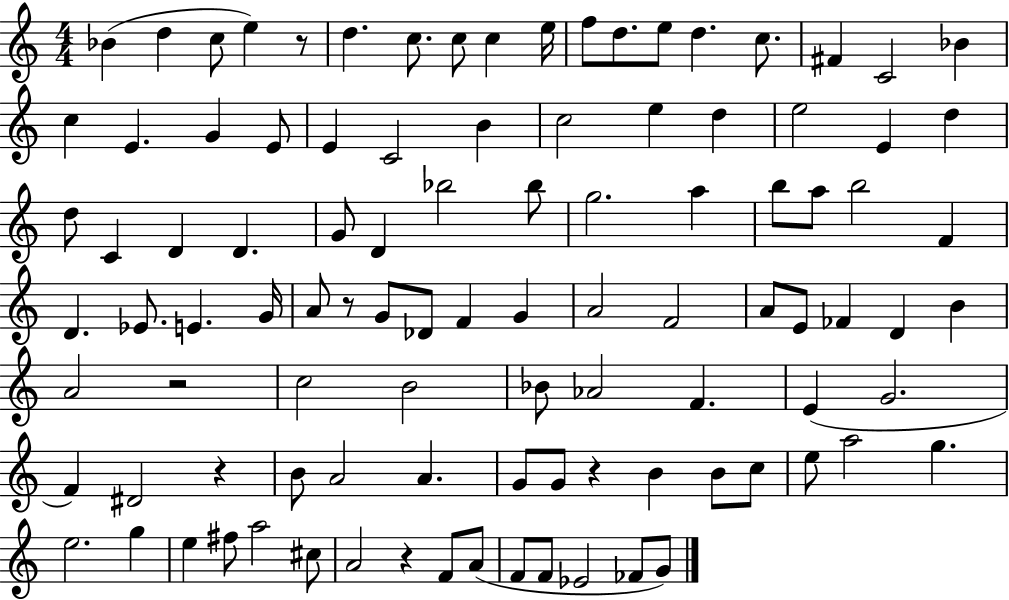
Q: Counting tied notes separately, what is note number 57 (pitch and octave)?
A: E4